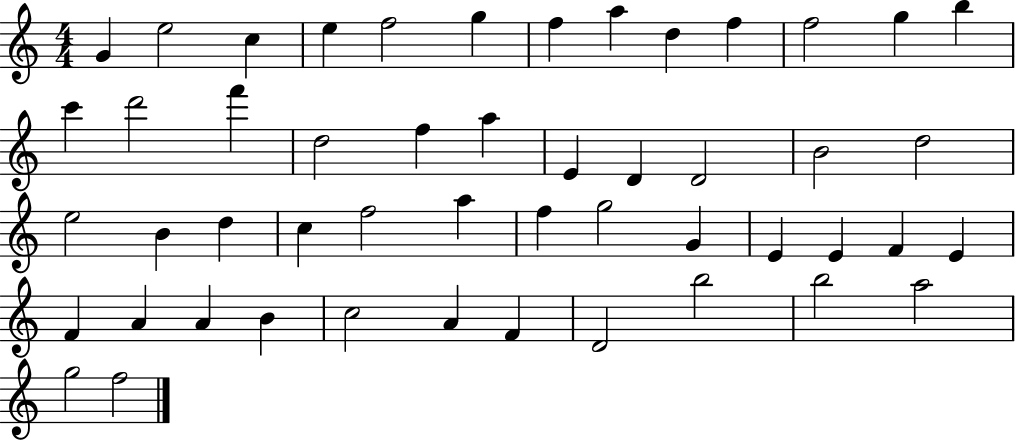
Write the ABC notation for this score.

X:1
T:
M:4/4
L:1/8
K:C
G2 e4 c2 | e2 f4 g2 | f2 a2 d2 f2 | f4 g2 b2 |
c'2 d'4 f'2 | d4 f2 a2 | E2 D2 D4 | B4 d4 |
e4 B2 d2 | c2 f4 a2 | f2 g4 G2 | E2 E2 F2 E2 |
F2 A2 A2 B2 | c4 A2 F2 | D4 b4 | b4 a4 |
g4 f4 |]